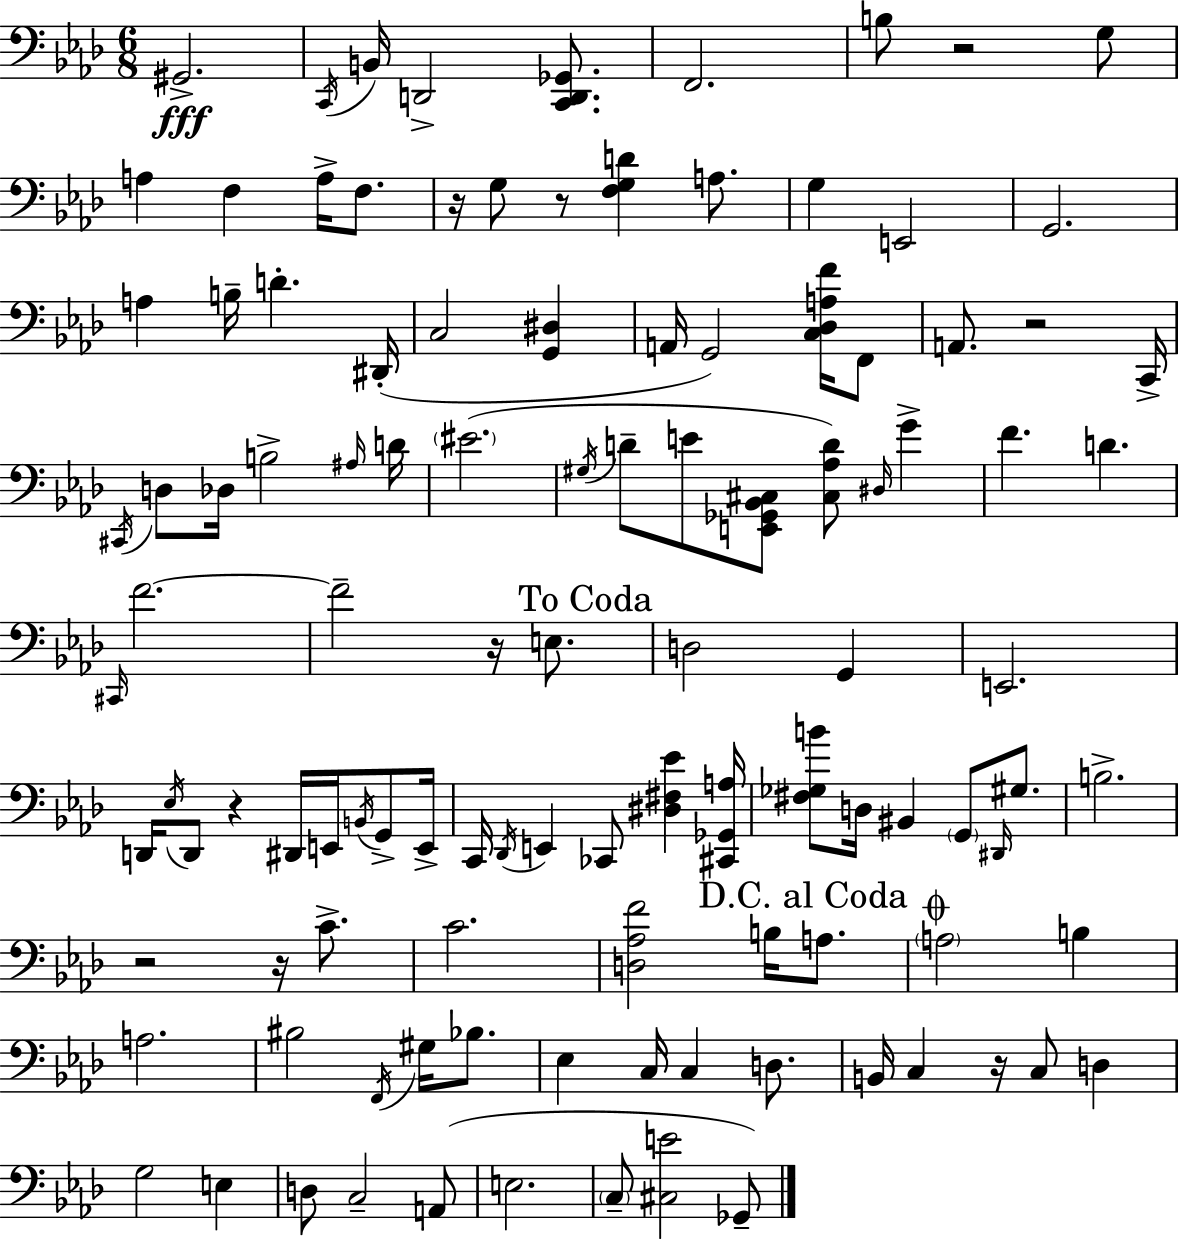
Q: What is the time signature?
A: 6/8